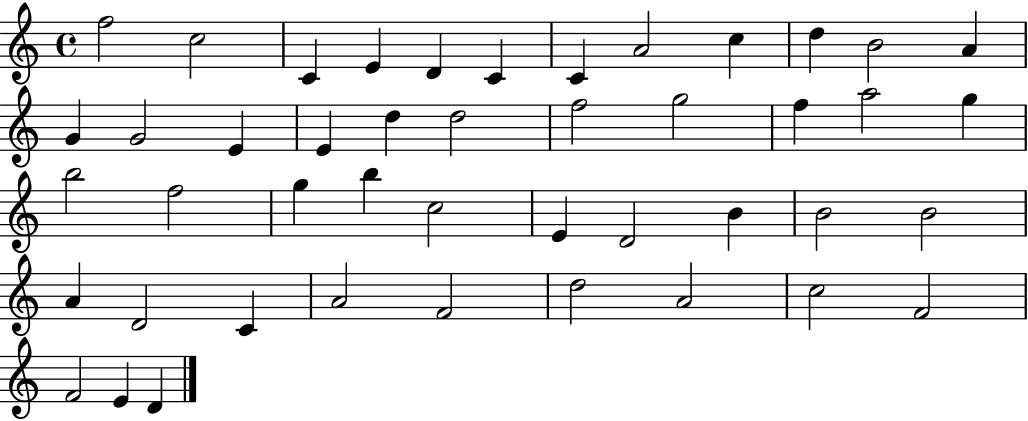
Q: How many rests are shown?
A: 0